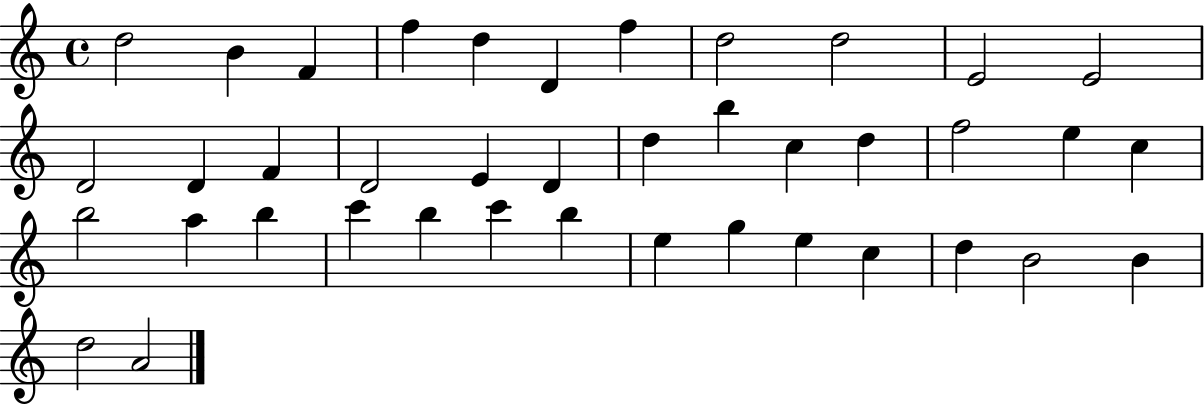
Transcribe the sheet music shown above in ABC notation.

X:1
T:
M:C
L:1/8
K:C
d4 B2 F2 | f2 d2 D2 f2 | d4 d4 | E4 E4 |
D4 D2 F2 | D4 E2 D2 | d2 b2 c2 d2 | f4 e2 c2 |
b4 a2 b2 | c'2 b2 c'2 b2 | e2 g2 e2 c2 | d2 B4 B2 |
d4 A4 |]